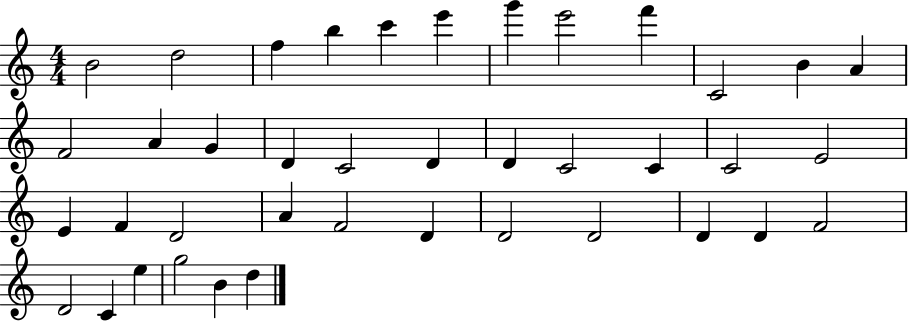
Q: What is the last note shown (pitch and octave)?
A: D5